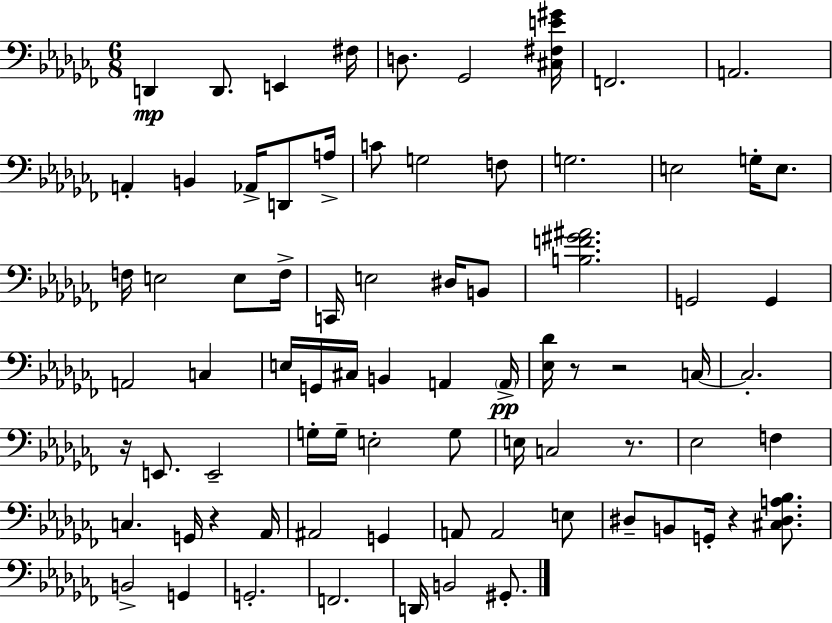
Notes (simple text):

D2/q D2/e. E2/q F#3/s D3/e. Gb2/h [C#3,F#3,E4,G#4]/s F2/h. A2/h. A2/q B2/q Ab2/s D2/e A3/s C4/e G3/h F3/e G3/h. E3/h G3/s E3/e. F3/s E3/h E3/e F3/s C2/s E3/h D#3/s B2/e [B3,F4,G#4,A#4]/h. G2/h G2/q A2/h C3/q E3/s G2/s C#3/s B2/q A2/q A2/s [Eb3,Db4]/s R/e R/h C3/s C3/h. R/s E2/e. E2/h G3/s G3/s E3/h G3/e E3/s C3/h R/e. Eb3/h F3/q C3/q. G2/s R/q Ab2/s A#2/h G2/q A2/e A2/h E3/e D#3/e B2/e G2/s R/q [C#3,D#3,A3,Bb3]/e. B2/h G2/q G2/h. F2/h. D2/s B2/h G#2/e.